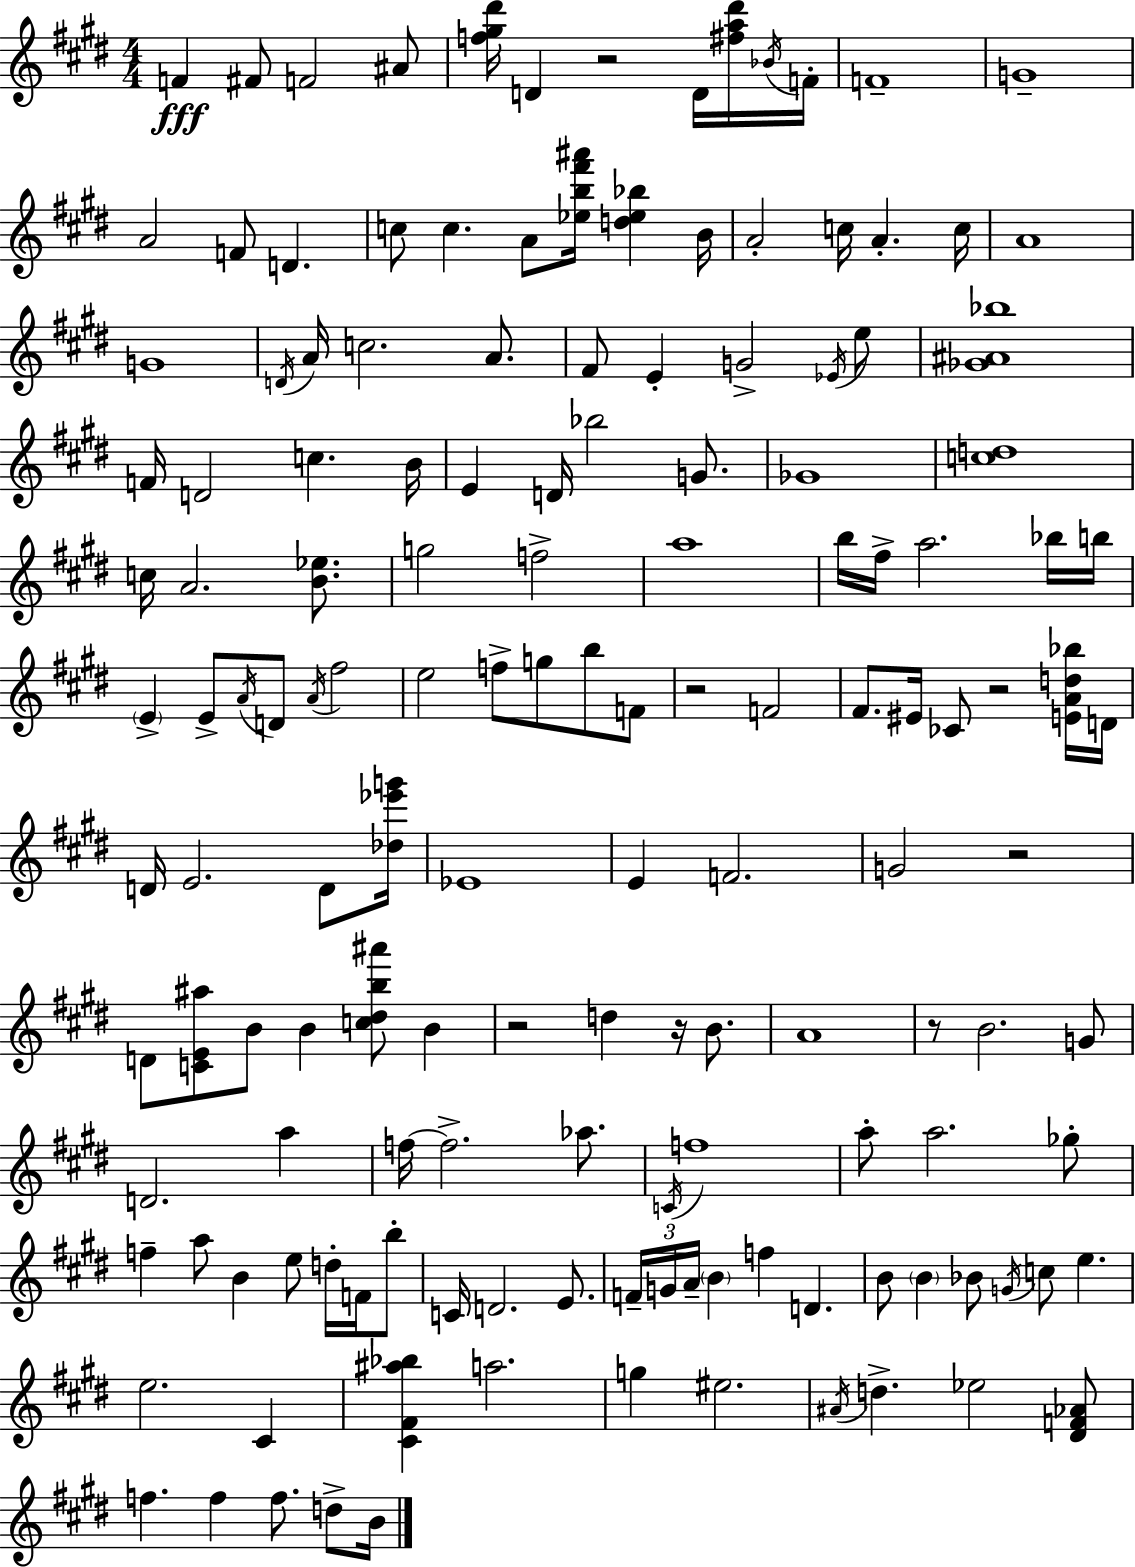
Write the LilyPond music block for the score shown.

{
  \clef treble
  \numericTimeSignature
  \time 4/4
  \key e \major
  f'4\fff fis'8 f'2 ais'8 | <f'' gis'' dis'''>16 d'4 r2 d'16 <fis'' a'' dis'''>16 \acciaccatura { bes'16 } f'16-. | f'1-- | g'1-- | \break a'2 f'8 d'4. | c''8 c''4. a'8 <ees'' b'' fis''' ais'''>16 <d'' ees'' bes''>4 b'16 | a'2-. c''16 a'4.-. c''16 | a'1 | \break g'1 | \acciaccatura { d'16 } a'16 c''2. a'8. | fis'8 e'4-. g'2-> \acciaccatura { ees'16 } e''8 | <ges' ais' bes''>1 | \break f'16 d'2 c''4. b'16 | e'4 d'16 bes''2 g'8. | ges'1 | <c'' d''>1 | \break c''16 a'2. <b' ees''>8. | g''2 f''2-> | a''1 | b''16 fis''16-> a''2. bes''16 b''16 | \break \parenthesize e'4-> e'8-> \acciaccatura { a'16 } d'8 \acciaccatura { a'16 } fis''2 | e''2 f''8-> g''8 b''8 f'8 | r2 f'2 | fis'8. eis'16 ces'8 r2 <e' a' d'' bes''>16 d'16 | \break d'16 e'2. d'8 <des'' ees''' g'''>16 | ees'1 | e'4 f'2. | g'2 r2 | \break d'8 <c' e' ais''>8 b'8 b'4 <c'' dis'' b'' ais'''>8 b'4 | r2 d''4 r16 b'8. | a'1 | r8 b'2. g'8 | \break d'2. a''4 | f''16~ f''2.-> aes''8. | \acciaccatura { c'16 } f''1 | a''8-. a''2. ges''8-. | \break f''4-- a''8 b'4 e''8 d''16-. f'16 b''8-. | c'16 d'2. e'8. | \tuplet 3/2 { f'16-- g'16 a'16-- } \parenthesize b'4 f''4 d'4. | b'8 \parenthesize b'4 bes'8 \acciaccatura { g'16 } c''8 e''4. | \break e''2. cis'4 | <cis' fis' ais'' bes''>4 a''2. | g''4 eis''2. | \acciaccatura { ais'16 } d''4.-> ees''2 <dis' f' aes'>8 | \break f''4. f''4 f''8. d''8-> b'16 | \bar "|."
}